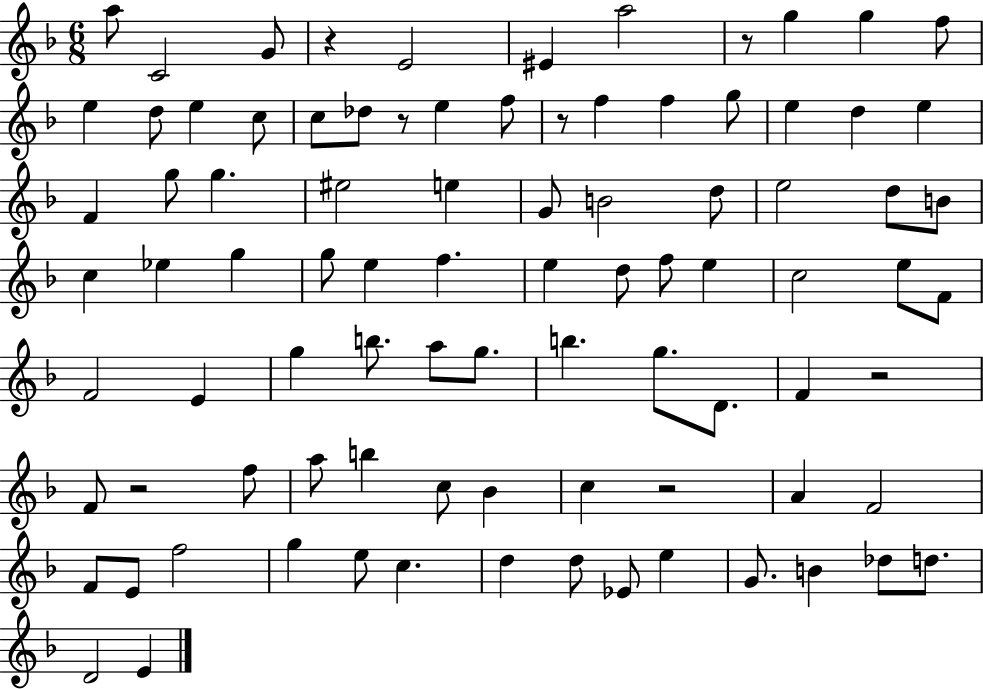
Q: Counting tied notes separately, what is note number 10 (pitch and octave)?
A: E5